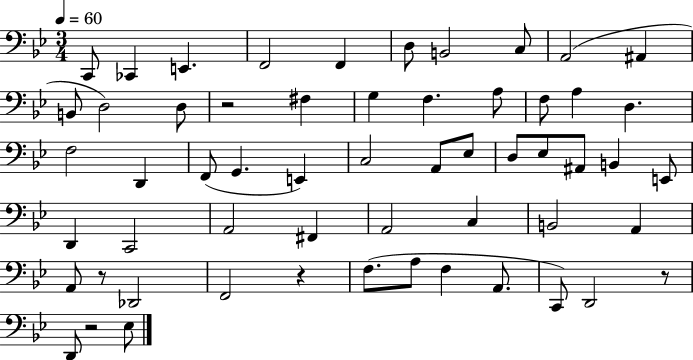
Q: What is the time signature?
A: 3/4